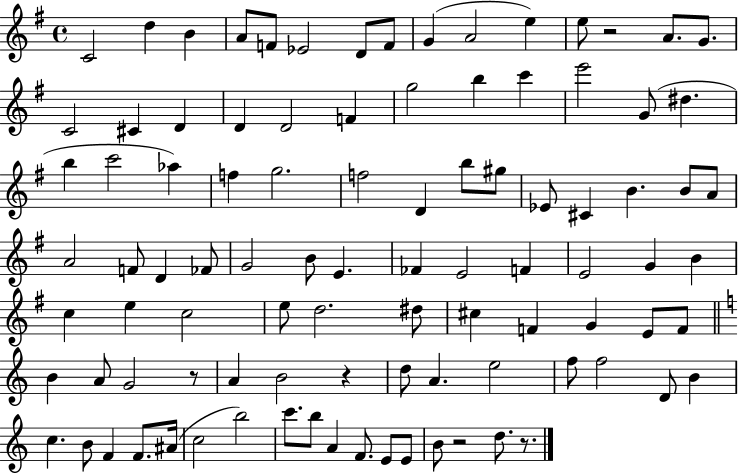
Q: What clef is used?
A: treble